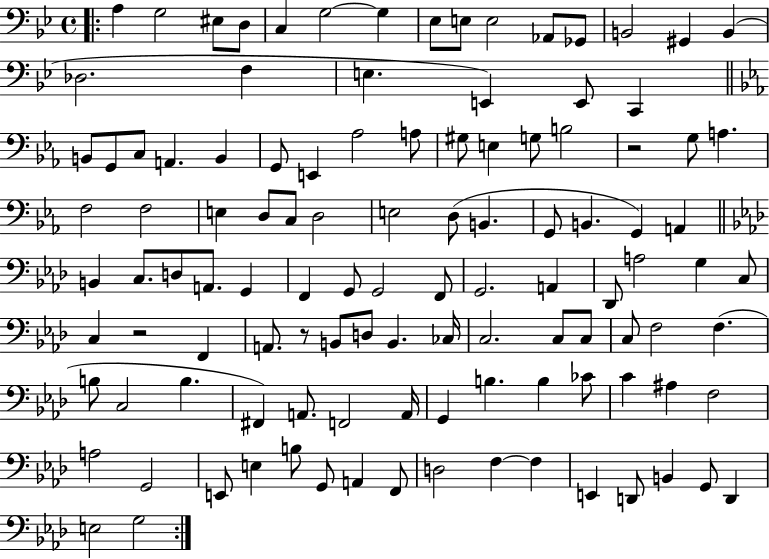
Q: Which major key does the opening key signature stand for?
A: Bb major